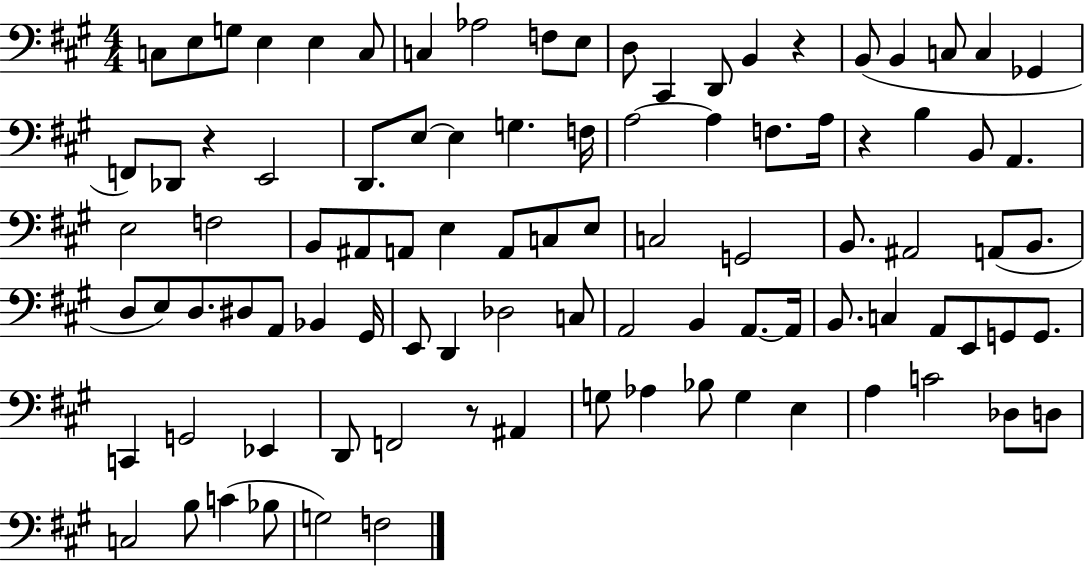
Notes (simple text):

C3/e E3/e G3/e E3/q E3/q C3/e C3/q Ab3/h F3/e E3/e D3/e C#2/q D2/e B2/q R/q B2/e B2/q C3/e C3/q Gb2/q F2/e Db2/e R/q E2/h D2/e. E3/e E3/q G3/q. F3/s A3/h A3/q F3/e. A3/s R/q B3/q B2/e A2/q. E3/h F3/h B2/e A#2/e A2/e E3/q A2/e C3/e E3/e C3/h G2/h B2/e. A#2/h A2/e B2/e. D3/e E3/e D3/e. D#3/e A2/e Bb2/q G#2/s E2/e D2/q Db3/h C3/e A2/h B2/q A2/e. A2/s B2/e. C3/q A2/e E2/e G2/e G2/e. C2/q G2/h Eb2/q D2/e F2/h R/e A#2/q G3/e Ab3/q Bb3/e G3/q E3/q A3/q C4/h Db3/e D3/e C3/h B3/e C4/q Bb3/e G3/h F3/h